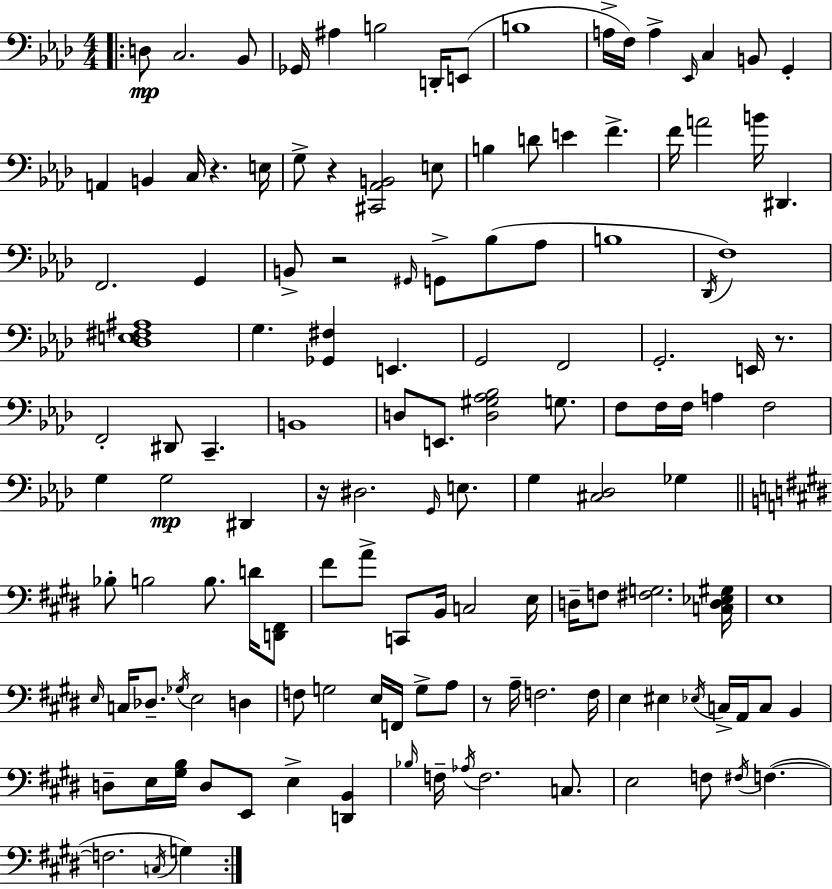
{
  \clef bass
  \numericTimeSignature
  \time 4/4
  \key f \minor
  \repeat volta 2 { \bar ".|:" d8\mp c2. bes,8 | ges,16 ais4 b2 d,16-. e,8( | b1 | a16-> f16) a4-> \grace { ees,16 } c4 b,8 g,4-. | \break a,4 b,4 c16 r4. e16 | g8-> r4 <cis, aes, b,>2 e8 | b4 d'8 e'4 f'4.-> | f'16 a'2 b'16 dis,4. | \break f,2. g,4 | b,8-> r2 \grace { gis,16 } g,8-> bes8( aes8 | b1 | \acciaccatura { des,16 } f1) | \break <des e fis ais>1 | g4. <ges, fis>4 e,4. | g,2 f,2 | g,2.-. e,16 r8. | \break f,2-. dis,8 c,4.-- | b,1 | d8 e,8. <d gis aes bes>2 g8. | f8 f16 f16 a4 f2 | \break g4 g2\mp dis,4 | r16 dis2. \grace { g,16 } e8. | g4 <cis des>2 ges4 | \bar "||" \break \key e \major bes8-. b2 b8. d'16 <d, fis,>8 | fis'8 a'8-> c,8 b,16 c2 e16 | d16-- f8 <fis g>2. <c d ees gis>16 | e1 | \break \grace { e16 } c16 des8.-- \acciaccatura { ges16 } e2 d4 | f8 g2 e16 f,16 g8-> a8 | r8 a16-- f2. f16 | e4 eis4 \acciaccatura { ees16 } c16-> a,16 c8 b,4 | \break d8-- e16 <gis b>16 d8 e,8 e4-> <d, b,>4 | \grace { bes16 } f16-- \acciaccatura { aes16 } f2. c8. | e2 f8 \acciaccatura { fis16 } f4.~( | f2. \acciaccatura { c16 } g4) | \break }
}